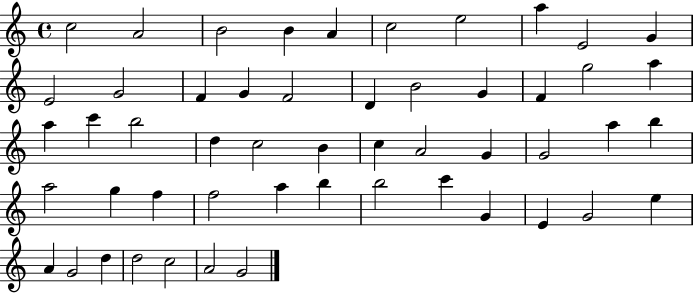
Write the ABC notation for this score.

X:1
T:
M:C
L:1/8
K:C
c4 A4 | B4 B2 A2 | c4 e4 | a2 E4 G2 |
E4 G4 | F2 G2 F4 | D2 B4 G2 | F2 g4 a2 |
a2 c'2 b4 | d2 c4 B2 | c2 A4 G2 | G4 a2 b2 |
a4 g2 f2 | f4 a2 b2 | b4 c'2 G2 | E2 G4 e2 |
A2 G4 d2 | d4 c4 | A4 G4 |]